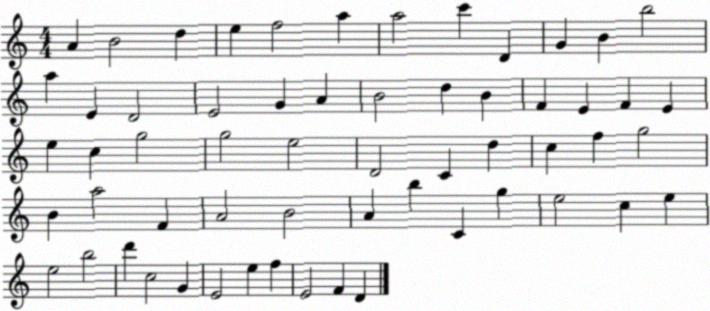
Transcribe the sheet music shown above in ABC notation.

X:1
T:
M:4/4
L:1/8
K:C
A2 B4 d2 | e2 f4 a2 | a4 c'2 D2 | G2 B2 b4 |
a2 E2 D4 | E4 G2 A2 | B4 d2 B2 | F2 E2 F2 E2 |
e2 c2 g4 | g4 e4 | D4 C2 d2 | c2 f2 g4 |
B2 a4 F2 | A4 B4 | A2 b2 C2 g2 | e4 c2 e2 |
e4 b4 | d'2 c4 G2 | E4 e2 f2 | E4 F2 D2 |]